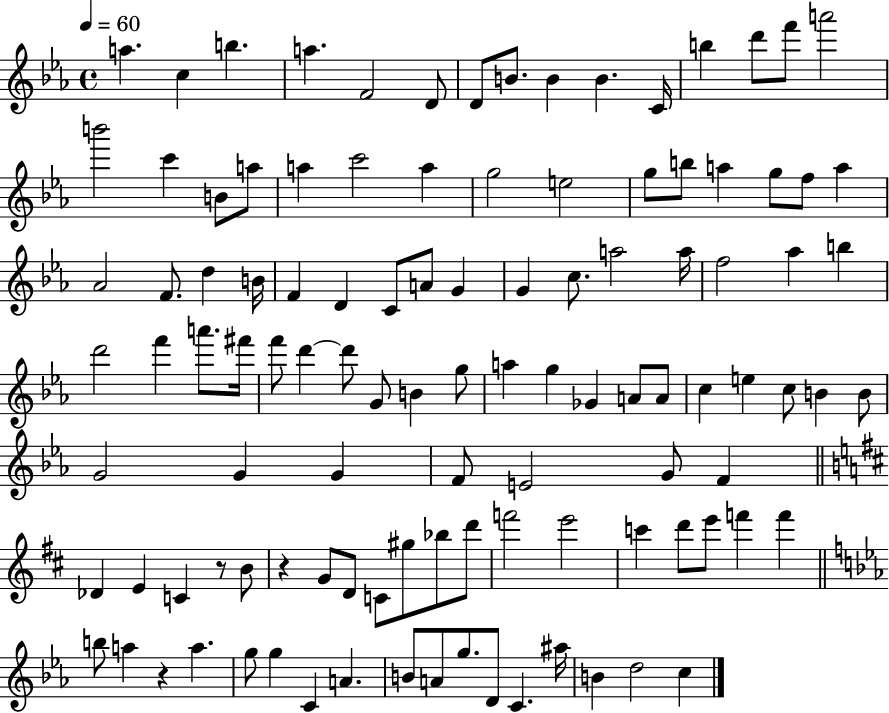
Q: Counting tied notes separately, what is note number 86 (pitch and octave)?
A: C6